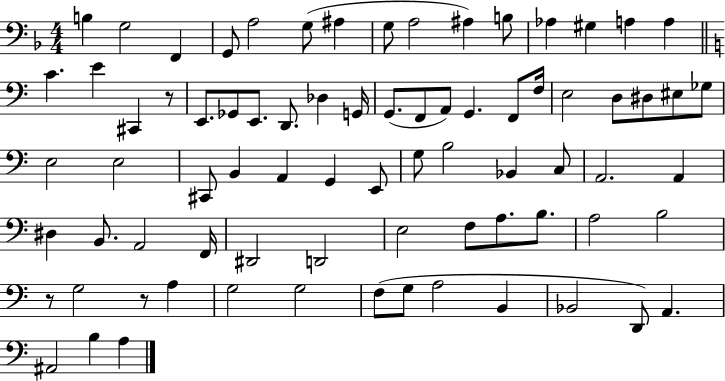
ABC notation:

X:1
T:
M:4/4
L:1/8
K:F clef=bass
=B,2 G,4 F,,2 | G,, A,4 (G, ^A,2 | G, A,4 ^A,2) =B, | _A,2 ^G,2 =A,2 =A,2 ||
K:Am clef=bass
C3 E2 ^C,,2 z | E,,3/2 _G,, E,,3/2 D,,3/2 _D,2 =G,,/2 | (G,,3/2 F,, A,,) G,,3 F,, F,/2 | E,4 D, ^D, ^E, _G, |
E,4 E,4 | ^C,, B,,2 A,,2 G,,2 E,, | G, B,4 _B,,2 C, | A,,6 A,,2 |
^D,2 B,,3/2 A,,4 F,,/2 | ^D,,4 =D,,4 | E,4 F, A,3/2 B,3/2 | A,4 B,4 |
z G,4 z A,2 | G,4 G,4 | (F, G, A,4 B,,2 | _B,,4 D,,) A,,3 |
^A,,4 B,2 =A,2 |]